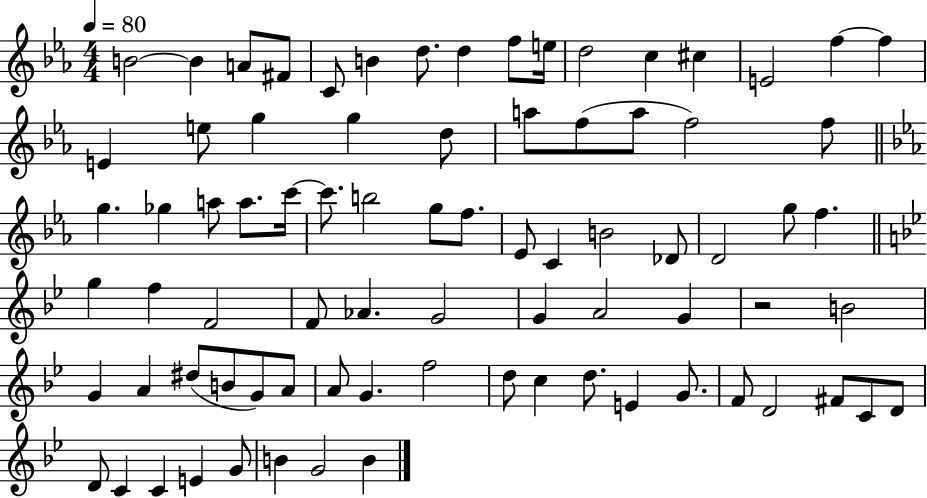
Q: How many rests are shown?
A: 1